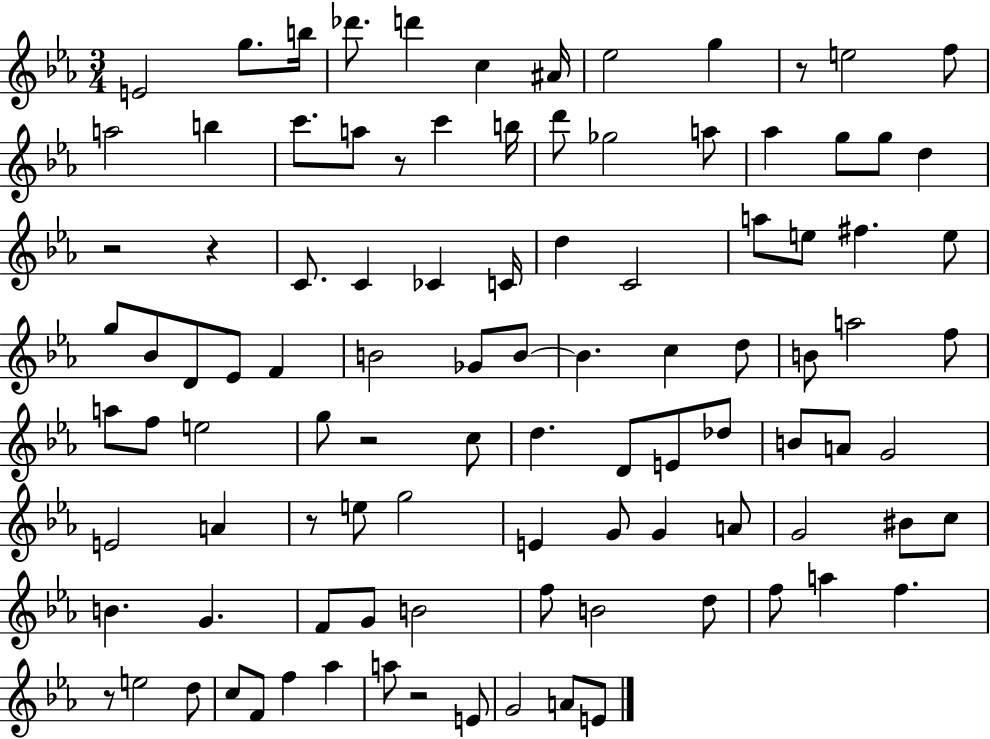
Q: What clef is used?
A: treble